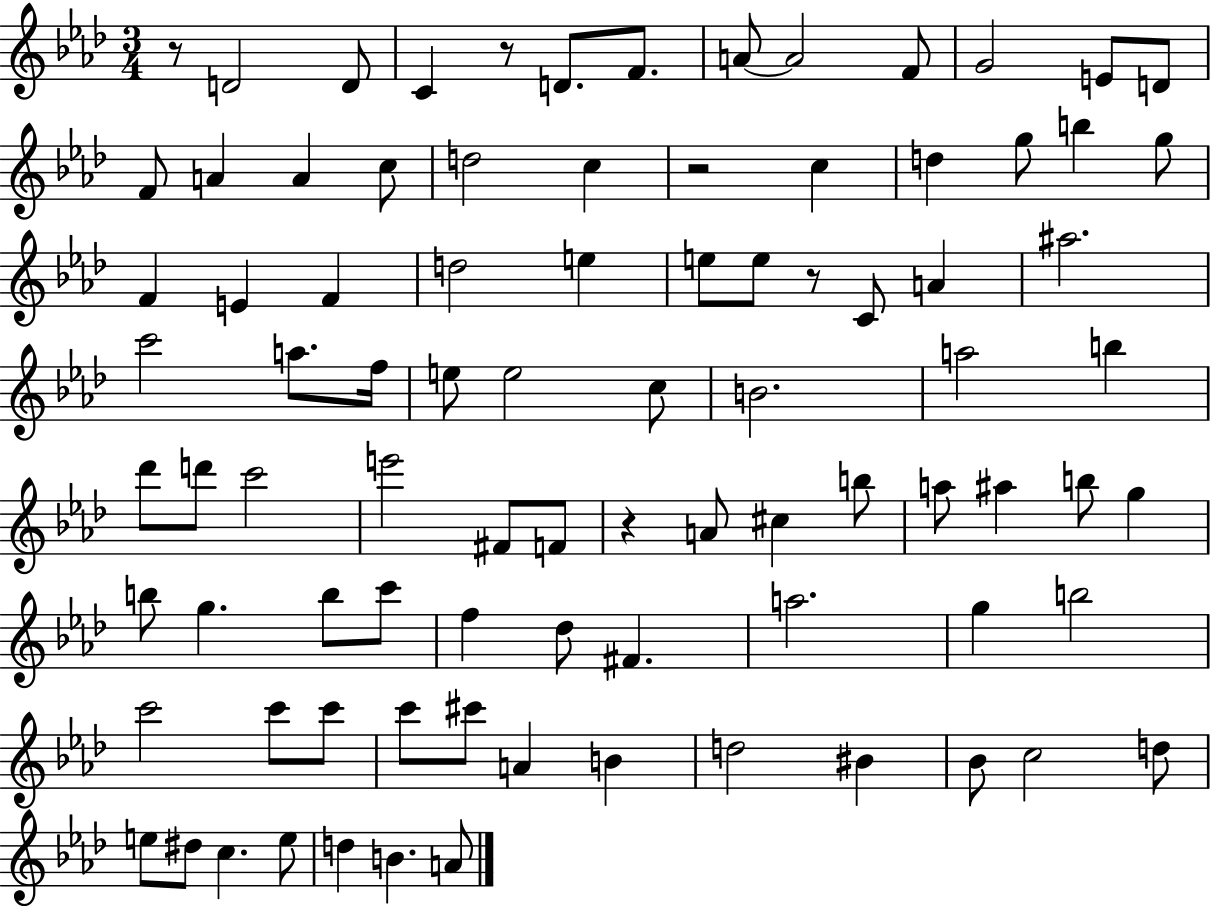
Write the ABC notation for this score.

X:1
T:
M:3/4
L:1/8
K:Ab
z =D4 =D | C2 z =D3/2 F3/2 | =A- =A4 F | G4 =E =D |
F =A2 =A2 c | =d4 c2 | z4 c2 | =d2 g =b2 g |
F2 =E2 F2 | =d4 =e2 | =e =e z C =A2 | ^a6 |
c'4 =a3/2 f/2 | =e =e4 c | =B6 | =a4 =b2 |
d' =d' c'4 | =e'4 ^F =F | z2 =A ^c2 =b | =a ^a2 =b g2 |
=b g3 =b c' | f2 d ^F3 | =a6 | g2 =b4 |
c'4 c' c' | c' ^c' =A2 =B2 | =d4 ^B2 | B c4 =d |
=e ^d c3 =e | =d2 =B3 =A |]